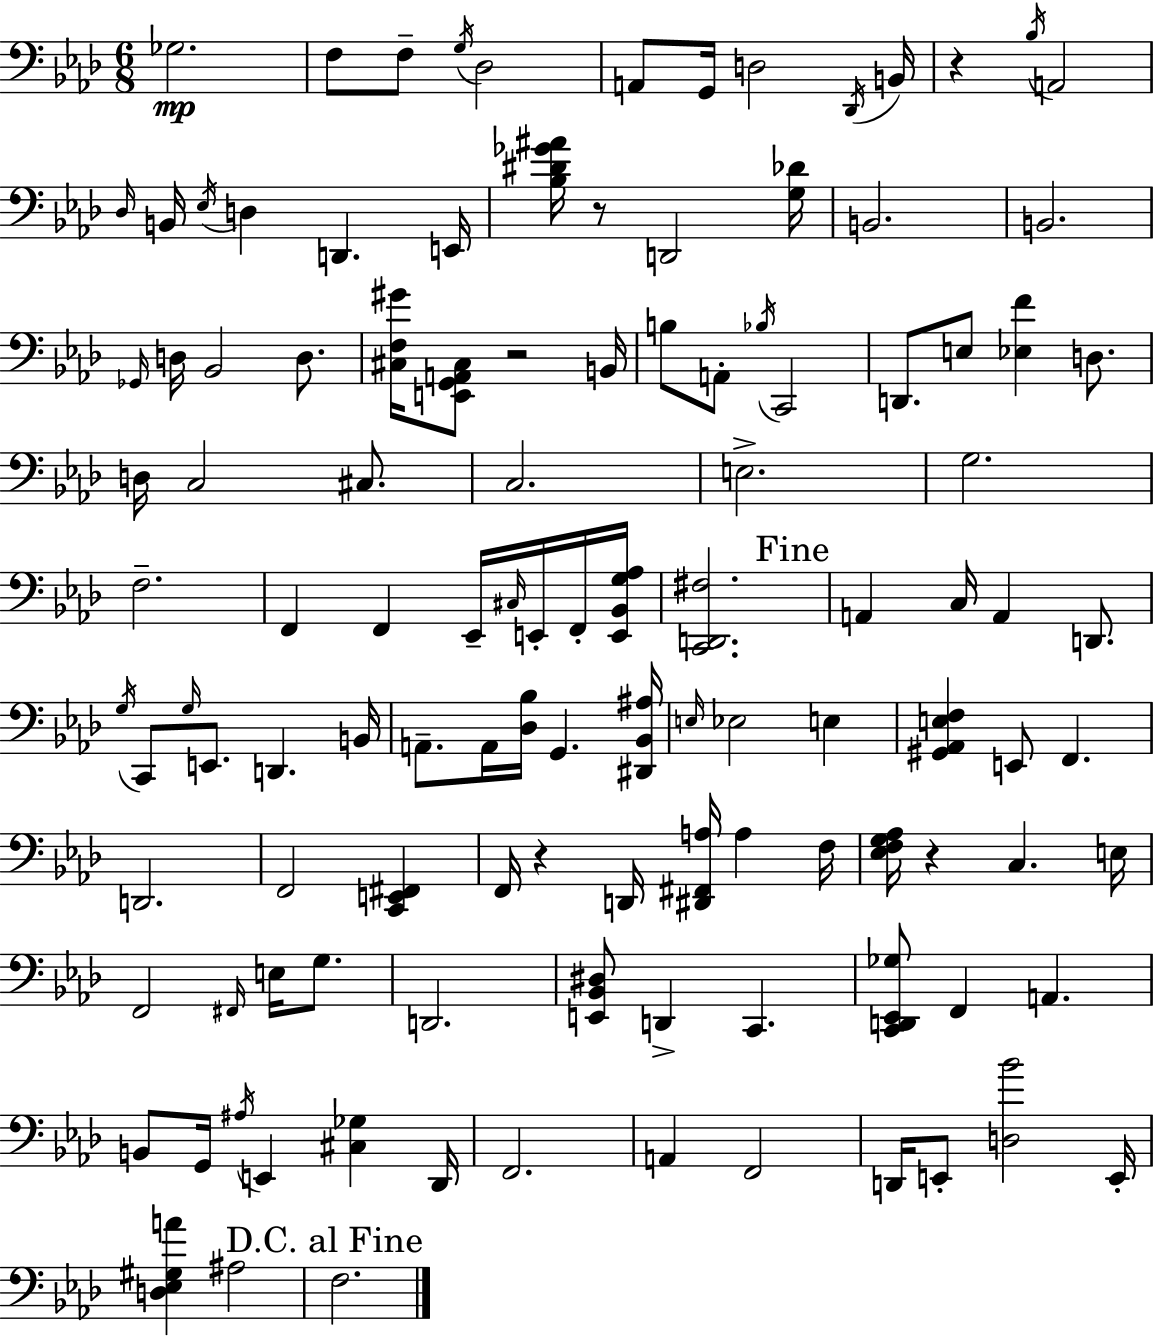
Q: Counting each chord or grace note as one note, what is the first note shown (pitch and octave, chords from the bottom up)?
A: Gb3